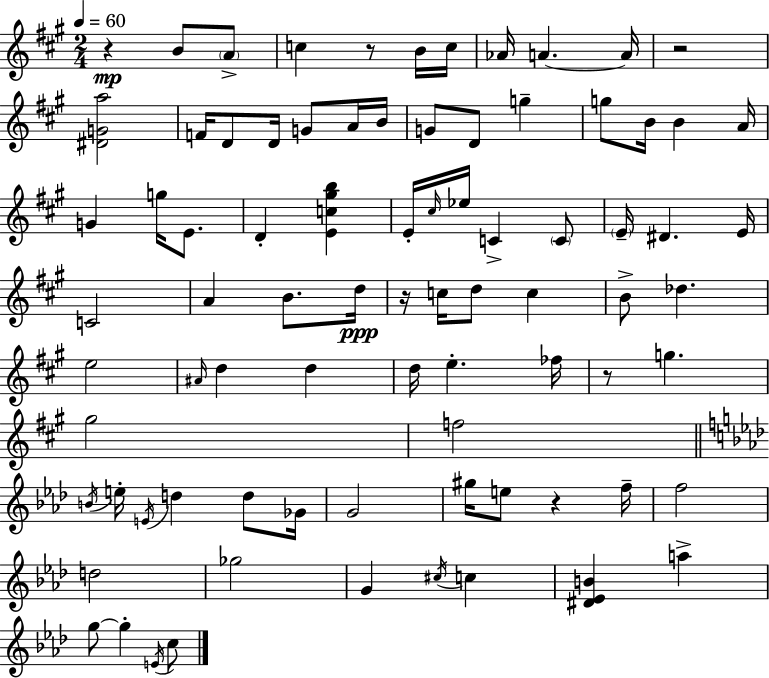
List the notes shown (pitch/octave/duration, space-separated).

R/q B4/e A4/e C5/q R/e B4/s C5/s Ab4/s A4/q. A4/s R/h [D#4,G4,A5]/h F4/s D4/e D4/s G4/e A4/s B4/s G4/e D4/e G5/q G5/e B4/s B4/q A4/s G4/q G5/s E4/e. D4/q [E4,C5,G#5,B5]/q E4/s {C#5/s} Eb5/s C4/q C4/e E4/s D#4/q. E4/s C4/h A4/q B4/e. D5/s R/s C5/s D5/e C5/q B4/e Db5/q. E5/h {A#4/s} D5/q D5/q D5/s E5/q. Fb5/s R/e G5/q. G#5/h F5/h {B4/s} E5/s {E4/s} D5/q D5/e Gb4/s G4/h G#5/s E5/e R/q F5/s F5/h D5/h Gb5/h G4/q {C#5/s} C5/q [D#4,Eb4,B4]/q A5/q G5/e G5/q {E4/s} C5/e